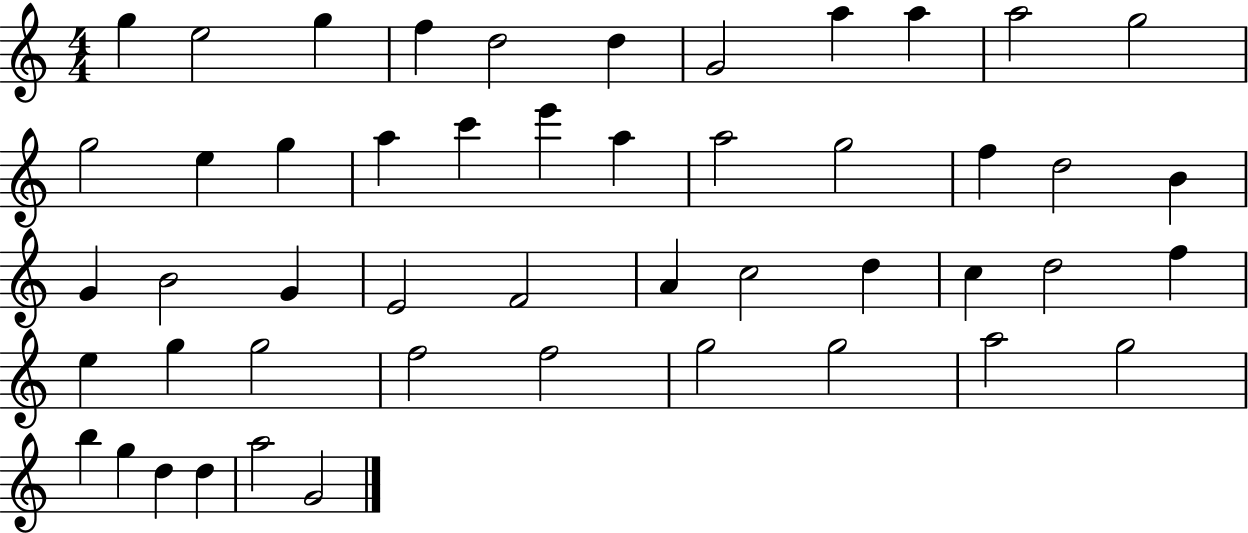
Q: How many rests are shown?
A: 0